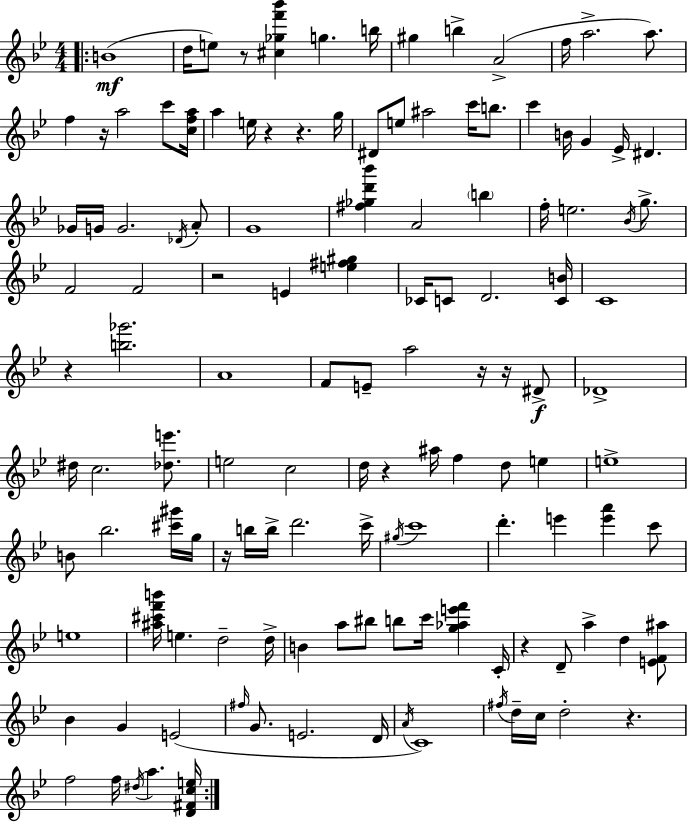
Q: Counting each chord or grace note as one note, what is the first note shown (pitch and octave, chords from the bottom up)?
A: B4